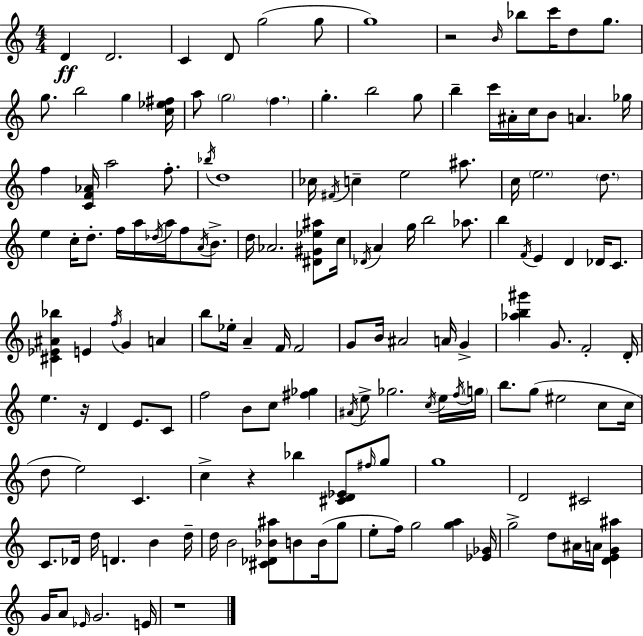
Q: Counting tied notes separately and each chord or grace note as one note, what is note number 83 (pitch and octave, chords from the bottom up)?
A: G4